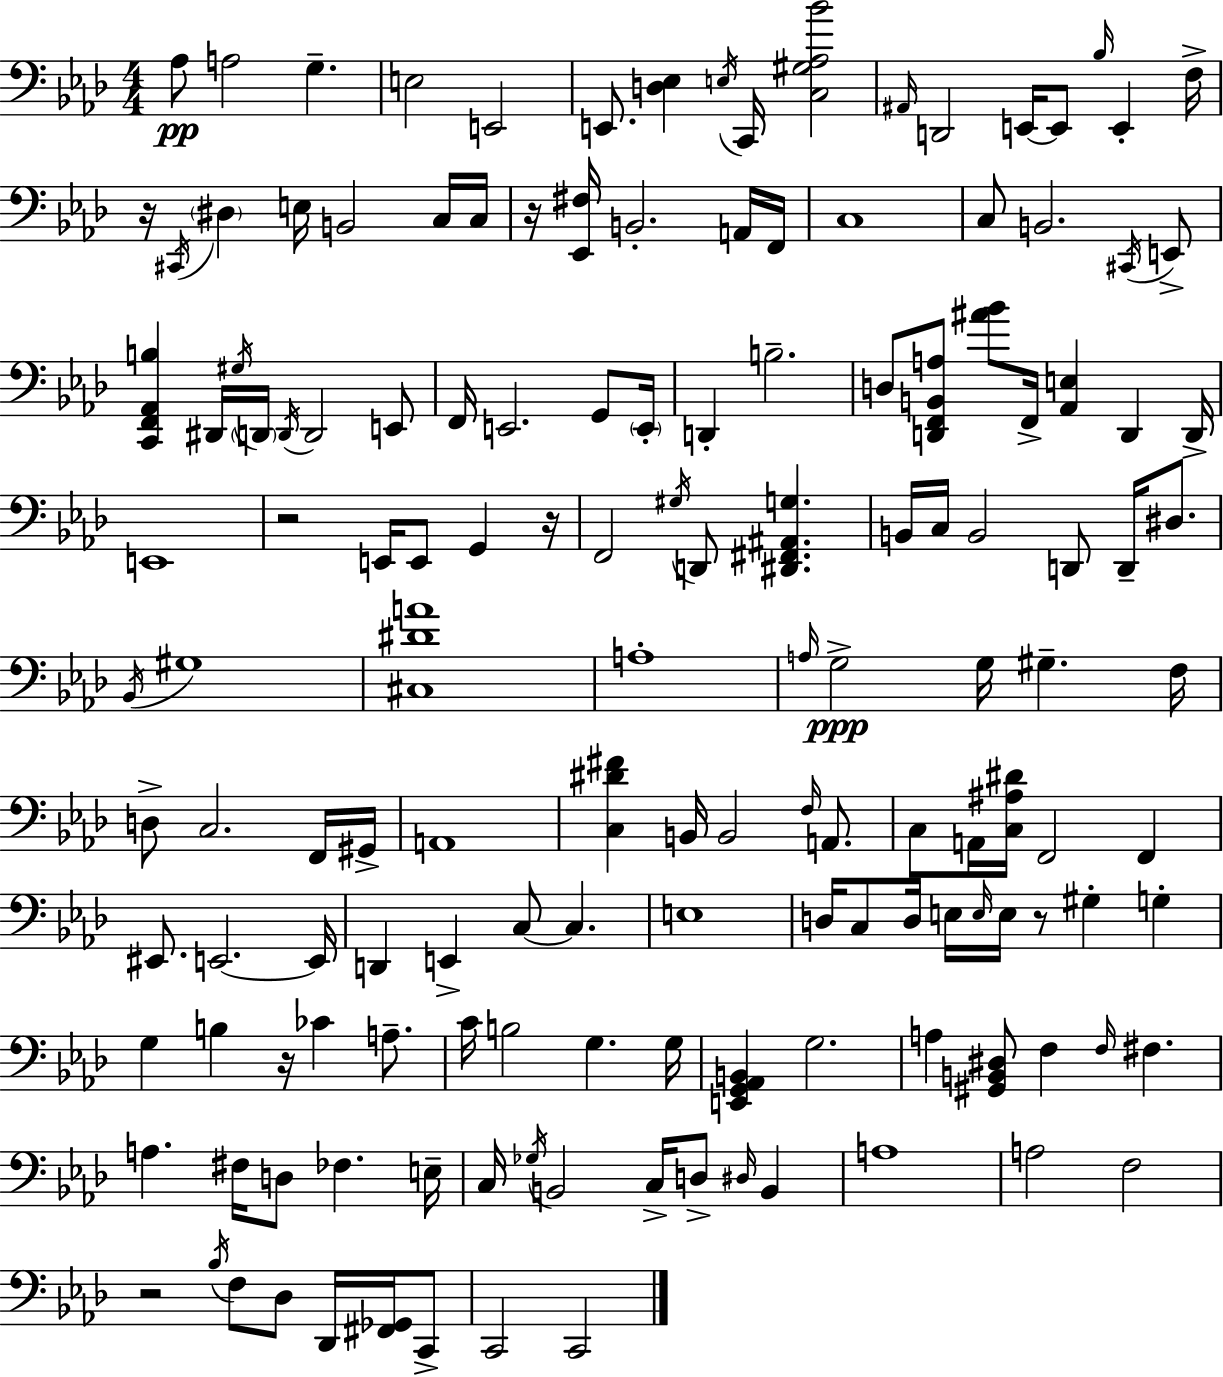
{
  \clef bass
  \numericTimeSignature
  \time 4/4
  \key aes \major
  aes8\pp a2 g4.-- | e2 e,2 | e,8. <d ees>4 \acciaccatura { e16 } c,16 <c gis aes bes'>2 | \grace { ais,16 } d,2 e,16~ e,8 \grace { bes16 } e,4-. f16-> | \break r16 \acciaccatura { cis,16 } \parenthesize dis4 e16 b,2 c16 c16 | r16 <ees, fis>16 b,2.-. a,16 f,16 | c1 | c8 b,2. \acciaccatura { cis,16 } e,8-> | \break <c, f, aes, b>4 dis,16 \acciaccatura { gis16 } \parenthesize d,16 \acciaccatura { d,16 } d,2 e,8 | f,16 e,2. g,8 \parenthesize e,16-. | d,4-. b2.-- | d8 <d, f, b, a>8 <ais' bes'>8 f,16-> <aes, e>4 d,4 d,16-> | \break e,1 | r2 e,16 e,8 g,4 r16 | f,2 \acciaccatura { gis16 } d,8 <dis, fis, ais, g>4. | b,16 c16 b,2 d,8 d,16-- dis8. | \break \acciaccatura { bes,16 } gis1 | <cis dis' a'>1 | a1-. | \grace { a16 } g2->\ppp g16 gis4.-- f16 | \break d8-> c2. f,16 gis,16-> | a,1 | <c dis' fis'>4 b,16 b,2 \grace { f16 } a,8. | c8 a,16 <c ais dis'>16 f,2 f,4 | \break eis,8. e,2.~ e,16 | d,4 e,4-> c8~ c4. | e1 | d16 c8 d16 e16 \grace { e16 } e16 r8 gis4-. g4-. | \break g4 b4 r16 ces'4 a8.-- | c'16 b2 g4. g16 | <e, g, aes, b,>4 g2. | a4 <gis, b, dis>8 f4 \grace { f16 } fis4. | \break a4. fis16 d8 fes4. e16-- | c16 \acciaccatura { ges16 } b,2 c16-> d8-> \grace { dis16 } b,4 | a1 | a2 f2 | \break r2 \acciaccatura { bes16 } f8 des8 des,16 <fis, ges,>16 c,8-> | c,2 c,2 | \bar "|."
}